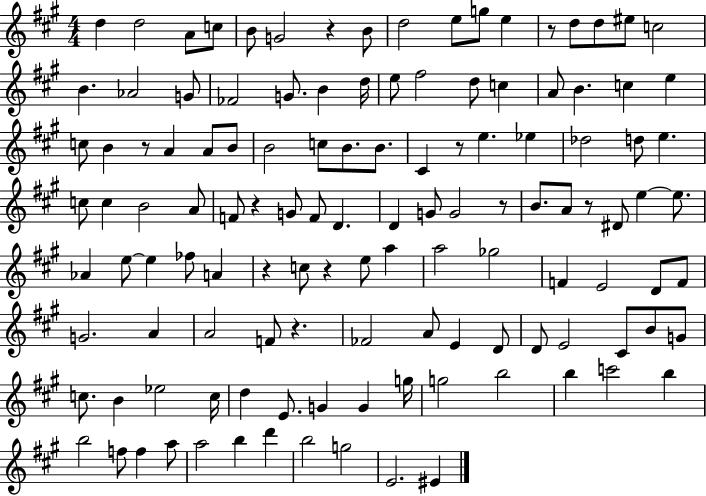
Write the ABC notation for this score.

X:1
T:
M:4/4
L:1/8
K:A
d2 d4 A =c | B =G4 z2 B | d4 e =g e2 | z d d ^e =c4 |
B3 _A4 =G | _F4 =G3/2 B2 d/2 | e f4 d =c2 | A B3 =c2 e2 |
=c B2 z A2 A B | B4 =c B3/2 B3/2 | C2 z e3 _e2 | _d4 =d e3 |
=c =c2 B4 A | =F z2 =G =F D3 | D2 =G =G4 z | B3/2 A z ^D e2- e3/2 |
_A2 e- e2 _f =A2 | z2 =c z2 e a2 | a4 _g4 | =F2 E4 D =F |
=G6 A2 | A4 =F z3 | _F4 A E2 D | D E4 C B =G |
=c3/2 B2 _e4 =c/2 | d2 E3/2 =G2 =G2 =g/2 | =g4 b4 | b2 =c'4 b2 |
b4 =f =f2 a | a4 b2 d'2 | b4 =g4 | E6 ^E2 |]